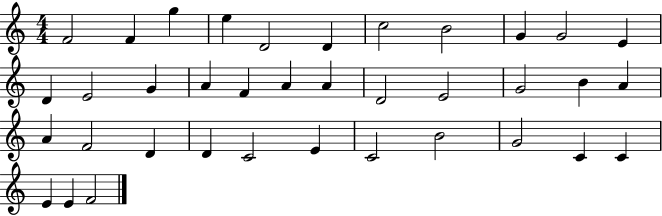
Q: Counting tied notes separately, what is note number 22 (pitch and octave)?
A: B4